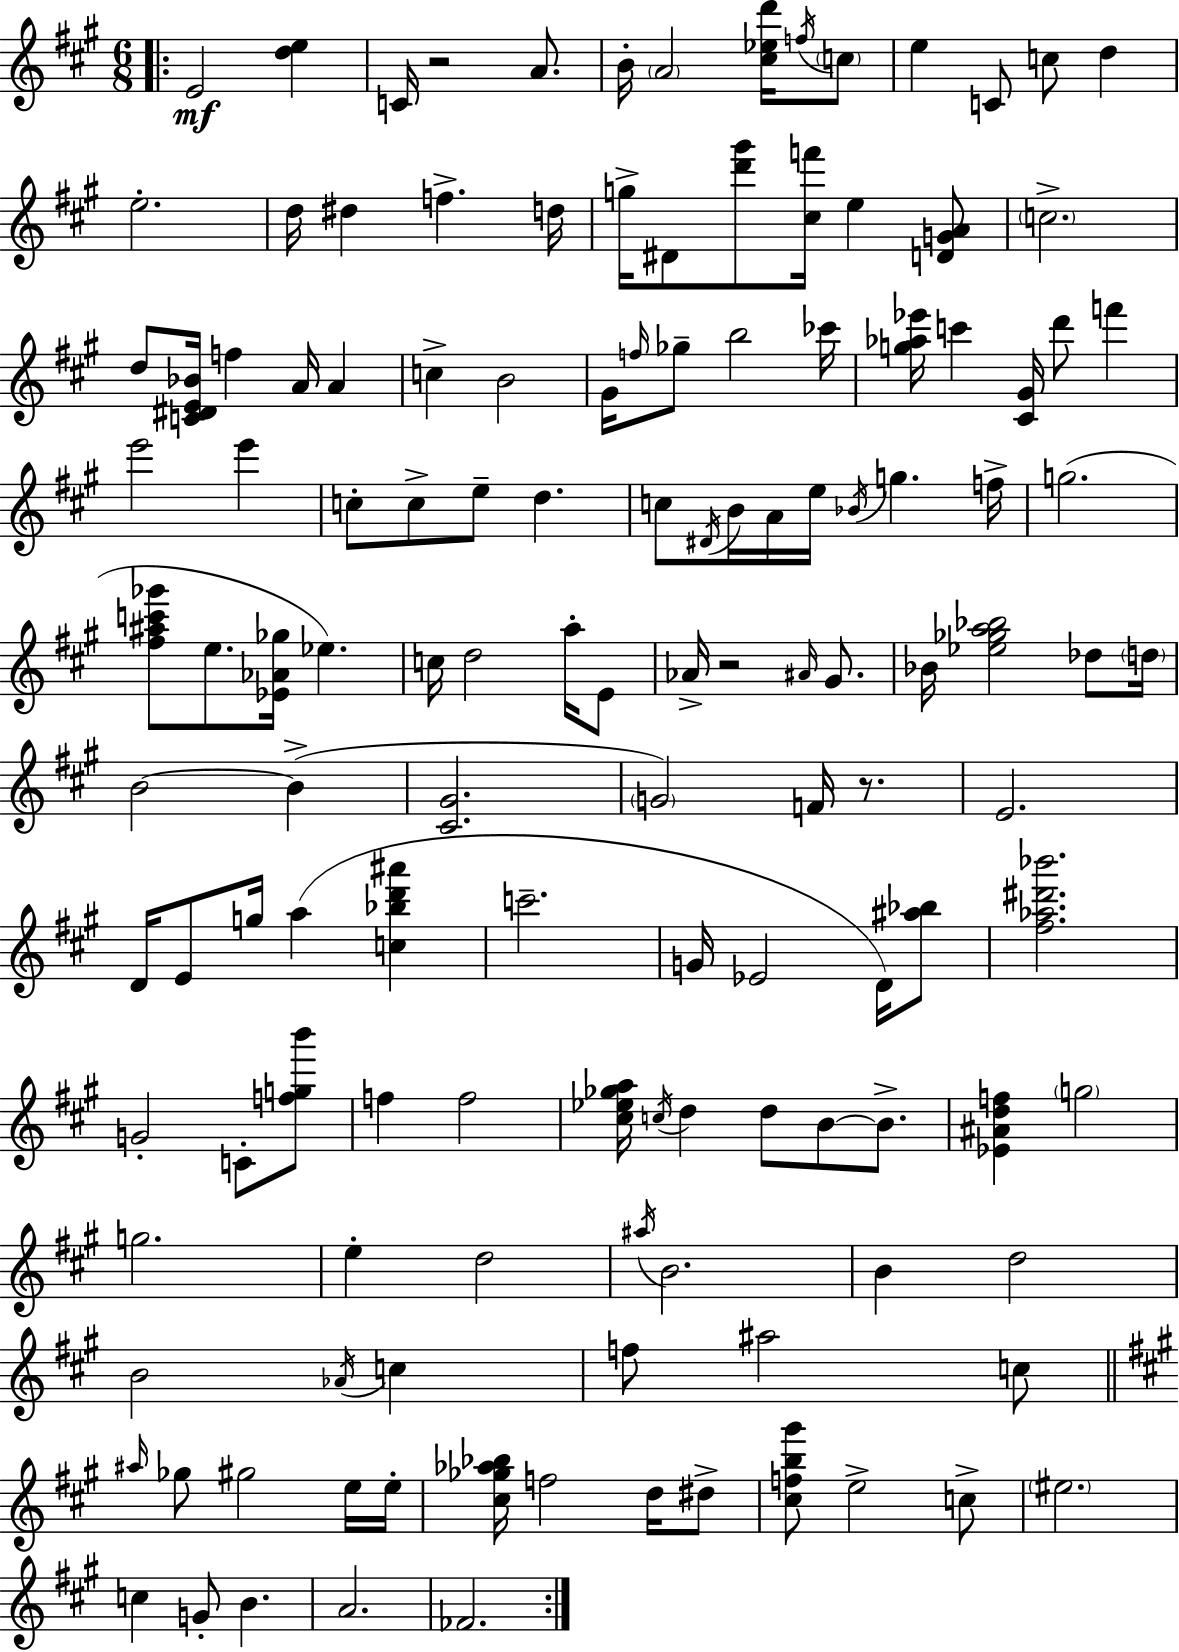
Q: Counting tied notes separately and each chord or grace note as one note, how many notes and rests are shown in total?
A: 136